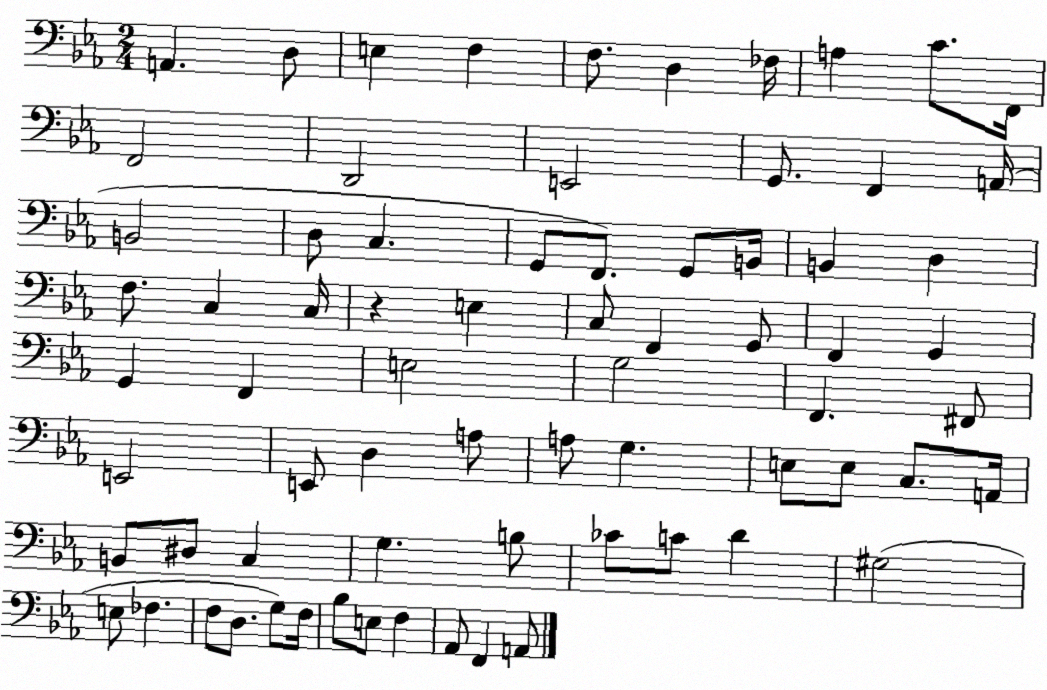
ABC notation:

X:1
T:
M:2/4
L:1/8
K:Eb clef=bass
=A,,3 D, | =E,2 F,2 | F,3/2 D,2 _F,/2 | =A,2 C3/2 F,,/2 |
F,,4 | D,,4 | =E,,4 | G,,3/2 F,,2 (=A,,/2 |
=B,,4 | D, C,3 | G,, F,,3/2) G,, =B,,/2 | =B,,2 D,2 |
F,3/2 C,2 C,/2 | z2 =E,2 | C, F,,2 G,, | F,,2 G,,2 |
G,,2 F,,2 | =E,4 | G,4 | F,,3 ^F,, |
=E,,4 | =E,, D,2 =A, | =A, G,3 | =E, =E, C,3/2 =A,,/2 |
=B,, ^D, C,2 | G,3 =B, | _C =C D2 | (^G,4 |
=E, _F,3 | F, D,3/2 G,) F,/2 | B, =E, F,2 | A,, F,,2 =A,, |]